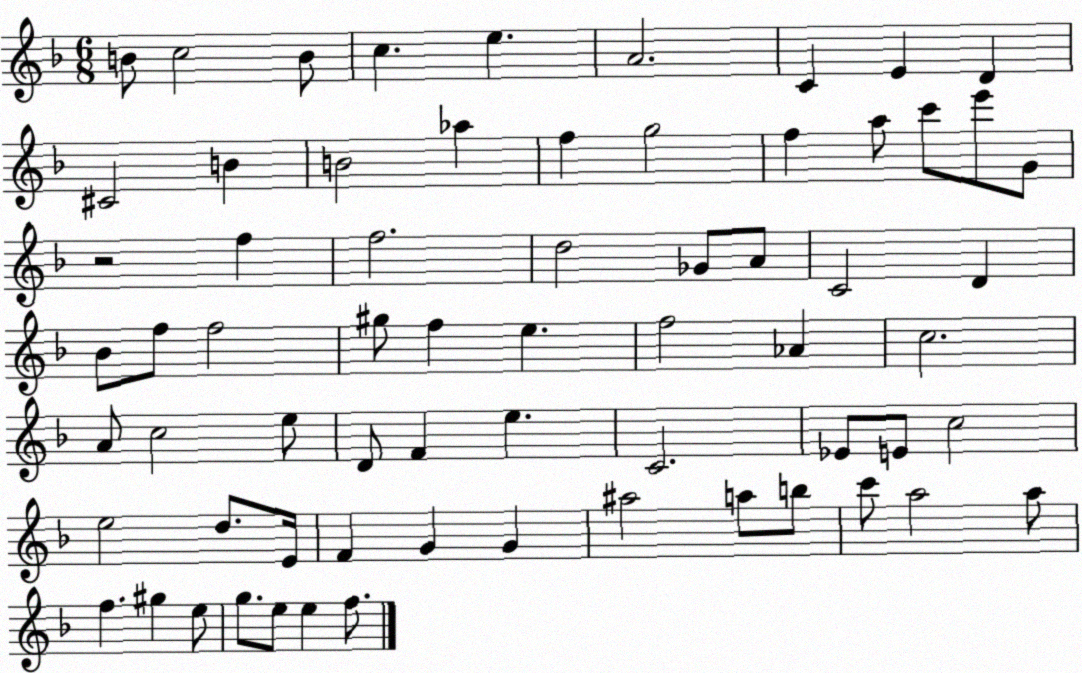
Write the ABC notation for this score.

X:1
T:
M:6/8
L:1/8
K:F
=B c4 =B | c3 e3 | A6 | C2 E2 D2 |
^C4 =B2 | =B4 _a2 | f2 g4 | f2 a c' e' G |
z4 f2 | f6 | d4 _G A | C4 D2 |
B f f4 | ^g f2 e3 | f4 _A2 | c6 |
A c4 e | D F2 e3 | C6 | _E =E c4 |
e4 d3/2 E/2 | F2 G2 G2 | ^a4 =a =b | c' a4 a |
f3 ^g2 e | g3/2 e e2 f3/2 |]